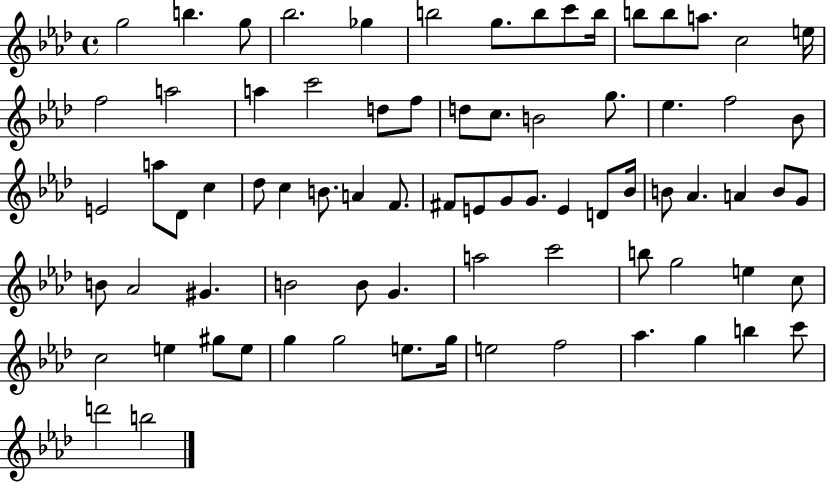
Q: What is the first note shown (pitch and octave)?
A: G5